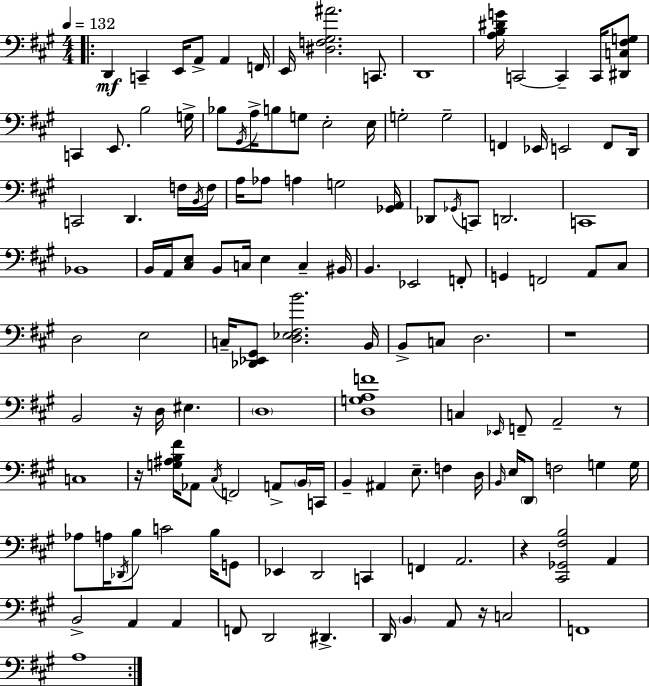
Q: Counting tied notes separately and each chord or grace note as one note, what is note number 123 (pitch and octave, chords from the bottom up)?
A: B2